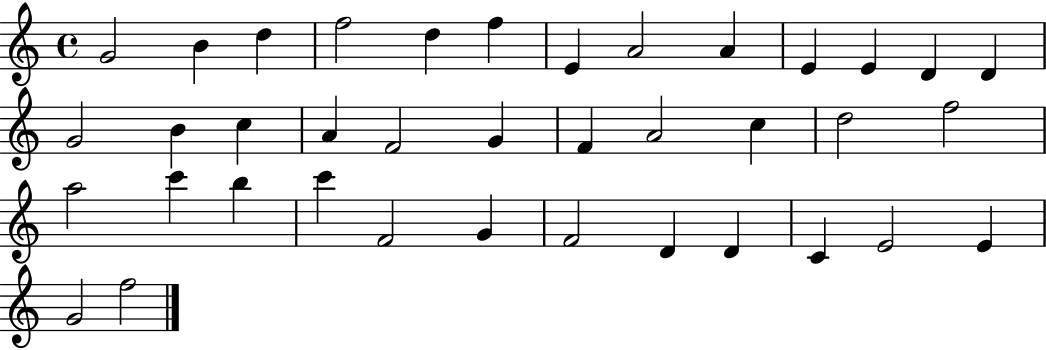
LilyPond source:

{
  \clef treble
  \time 4/4
  \defaultTimeSignature
  \key c \major
  g'2 b'4 d''4 | f''2 d''4 f''4 | e'4 a'2 a'4 | e'4 e'4 d'4 d'4 | \break g'2 b'4 c''4 | a'4 f'2 g'4 | f'4 a'2 c''4 | d''2 f''2 | \break a''2 c'''4 b''4 | c'''4 f'2 g'4 | f'2 d'4 d'4 | c'4 e'2 e'4 | \break g'2 f''2 | \bar "|."
}